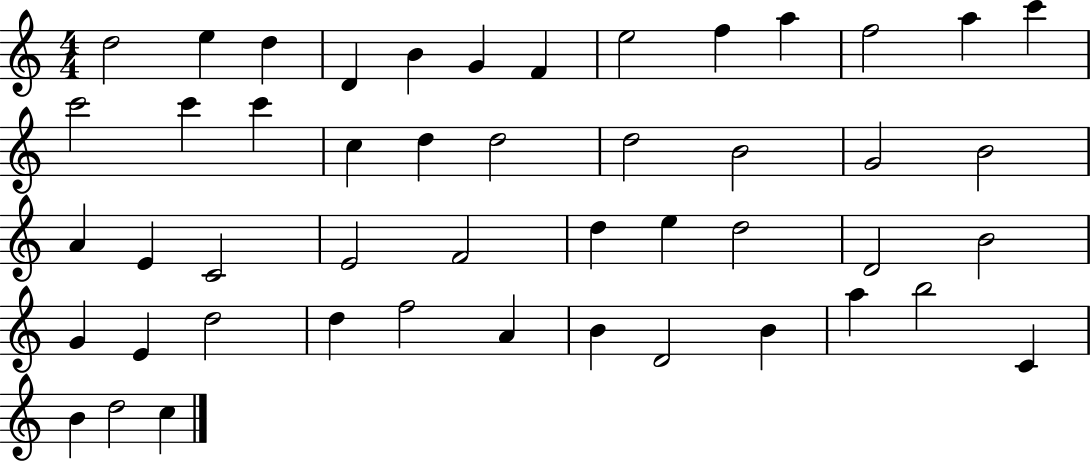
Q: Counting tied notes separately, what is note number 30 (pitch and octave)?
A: E5